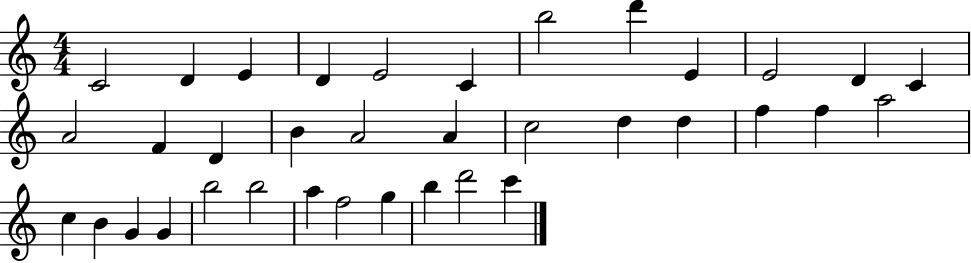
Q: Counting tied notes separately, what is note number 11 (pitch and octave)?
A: D4